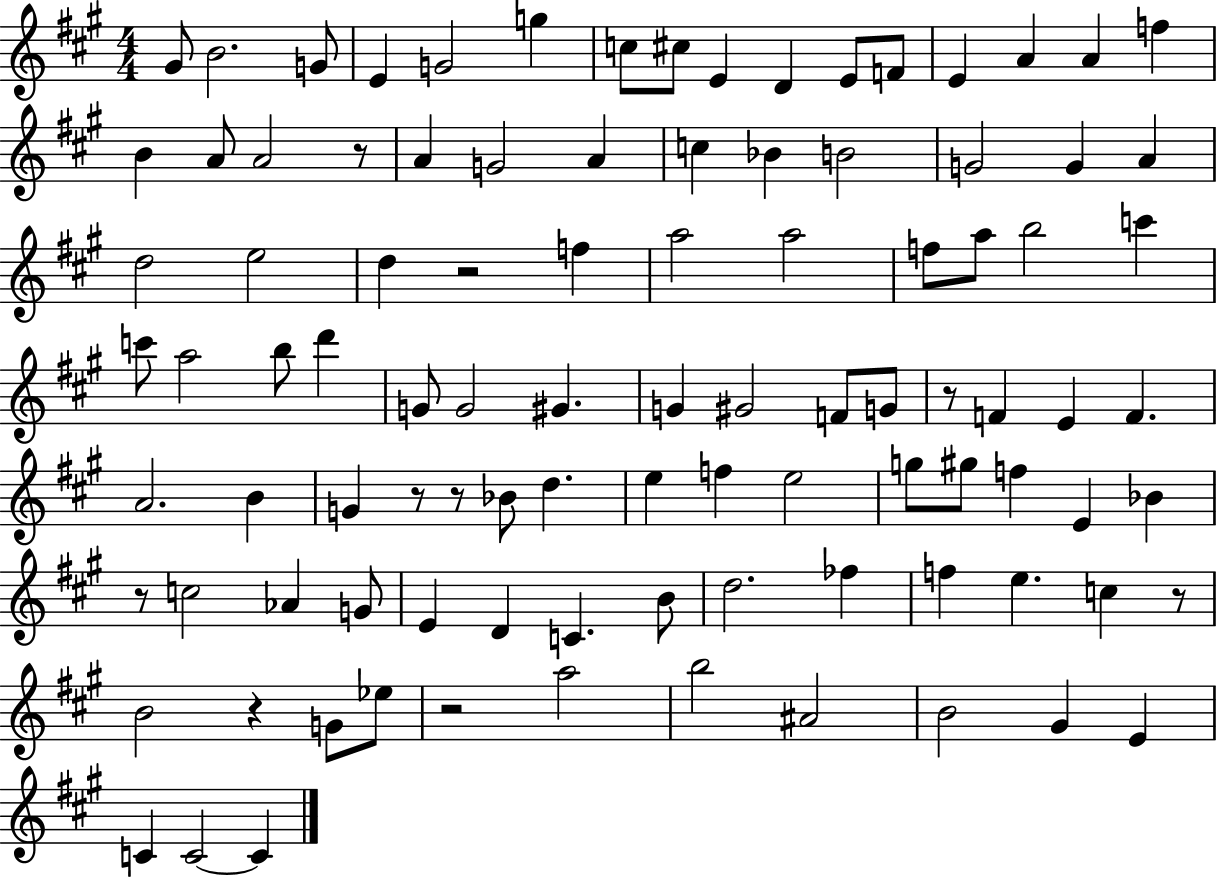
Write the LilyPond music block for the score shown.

{
  \clef treble
  \numericTimeSignature
  \time 4/4
  \key a \major
  gis'8 b'2. g'8 | e'4 g'2 g''4 | c''8 cis''8 e'4 d'4 e'8 f'8 | e'4 a'4 a'4 f''4 | \break b'4 a'8 a'2 r8 | a'4 g'2 a'4 | c''4 bes'4 b'2 | g'2 g'4 a'4 | \break d''2 e''2 | d''4 r2 f''4 | a''2 a''2 | f''8 a''8 b''2 c'''4 | \break c'''8 a''2 b''8 d'''4 | g'8 g'2 gis'4. | g'4 gis'2 f'8 g'8 | r8 f'4 e'4 f'4. | \break a'2. b'4 | g'4 r8 r8 bes'8 d''4. | e''4 f''4 e''2 | g''8 gis''8 f''4 e'4 bes'4 | \break r8 c''2 aes'4 g'8 | e'4 d'4 c'4. b'8 | d''2. fes''4 | f''4 e''4. c''4 r8 | \break b'2 r4 g'8 ees''8 | r2 a''2 | b''2 ais'2 | b'2 gis'4 e'4 | \break c'4 c'2~ c'4 | \bar "|."
}